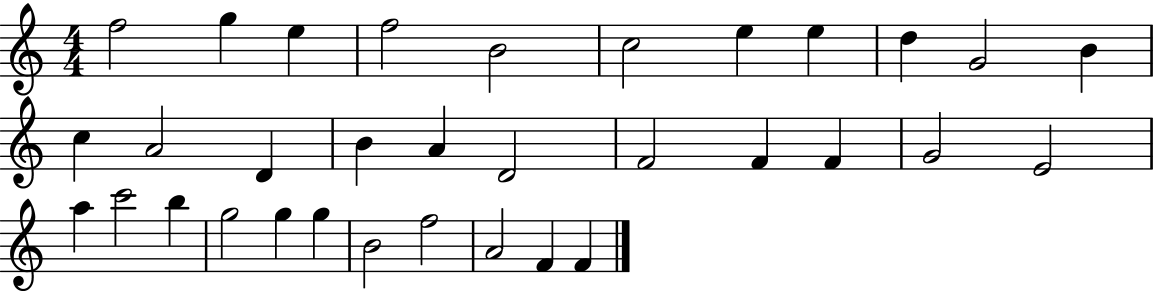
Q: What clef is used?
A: treble